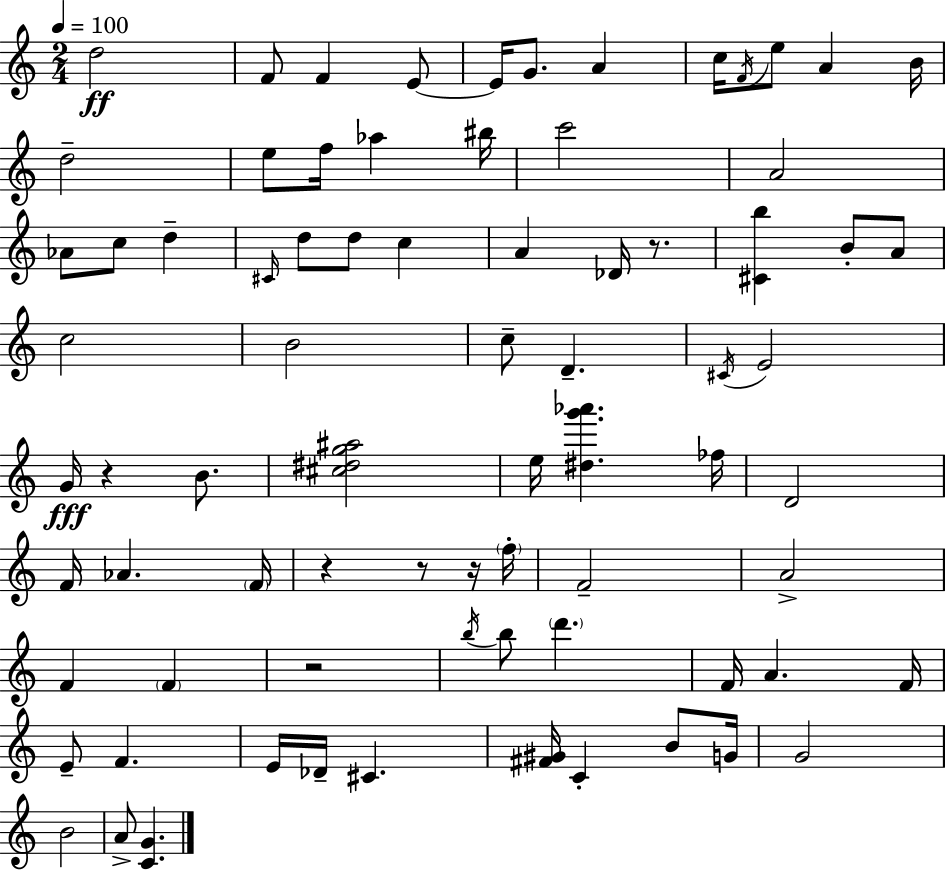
D5/h F4/e F4/q E4/e E4/s G4/e. A4/q C5/s {F4/s} E5/e A4/q B4/s D5/h E5/e F5/s Ab5/q B#5/s C6/h A4/h Ab4/e C5/e D5/q {C#4/s} D5/e D5/e C5/q A4/q Db4/s R/e. [C#4,B5]/q B4/e A4/e C5/h B4/h C5/e D4/q. {C#4/s} E4/h G4/s R/q B4/e. [C#5,D#5,G5,A#5]/h E5/s [D#5,G6,Ab6]/q. Fb5/s D4/h F4/s Ab4/q. F4/s R/q R/e R/s F5/s F4/h A4/h F4/q F4/q R/h {B5/s} B5/e D6/q. F4/s A4/q. F4/s E4/e F4/q. E4/s Db4/s C#4/q. [F#4,G#4]/s C4/q B4/e G4/s G4/h B4/h A4/e [C4,G4]/q.